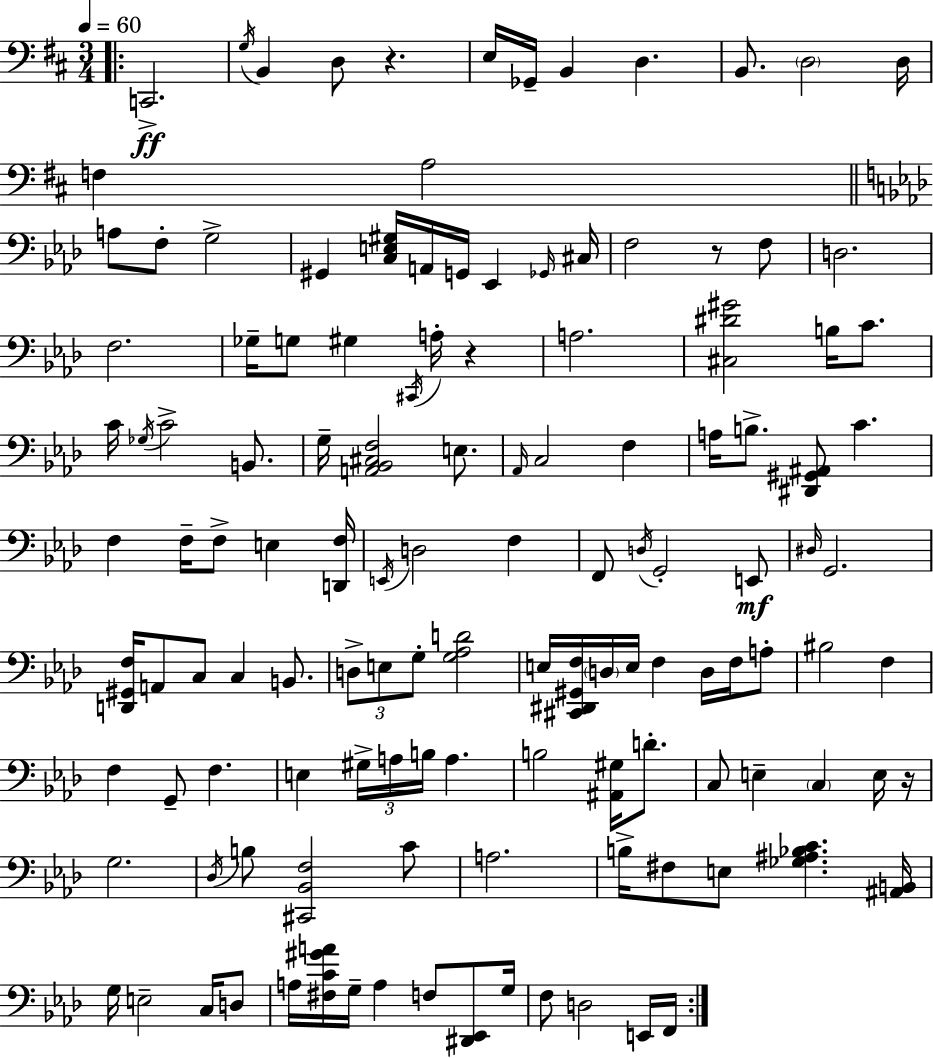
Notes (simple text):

C2/h. {G3/s} B2/q D3/e R/q. E3/s Gb2/s B2/q D3/q. B2/e. D3/h D3/s F3/q A3/h A3/e F3/e G3/h G#2/q [C3,E3,G#3]/s A2/s G2/s Eb2/q {Gb2/s} C#3/s F3/h R/e F3/e D3/h. F3/h. Gb3/s G3/e G#3/q {C#2/s} A3/s R/q A3/h. [C#3,D#4,G#4]/h B3/s C4/e. C4/s {Gb3/s} C4/h B2/e. G3/s [A2,Bb2,C#3,F3]/h E3/e. {Ab2/s} C3/h F3/q A3/s B3/e. [D#2,G#2,A#2]/e C4/q. F3/q F3/s F3/e E3/q [D2,F3]/s {E2/s} D3/h F3/q F2/e {D3/s} G2/h E2/e {D#3/s} G2/h. [D2,G#2,F3]/s A2/e C3/e C3/q B2/e. 3(D3/e E3/e G3/e) [G3,Ab3,D4]/h E3/s [C#2,D#2,G#2,F3]/s D3/s E3/s F3/q D3/s F3/s A3/e B#3/h F3/q F3/q G2/e F3/q. E3/q 3(G#3/s A3/s B3/s) A3/q. B3/h [A#2,G#3]/s D4/e. C3/e E3/q C3/q E3/s R/s G3/h. {Db3/s} B3/e [C#2,Bb2,F3]/h C4/e A3/h. B3/s F#3/e E3/e [Gb3,A#3,Bb3,C4]/q. [A#2,B2]/s G3/s E3/h C3/s D3/e A3/s [F#3,C4,G#4,A4]/s G3/s A3/q F3/e [D#2,Eb2]/e G3/s F3/e D3/h E2/s F2/s